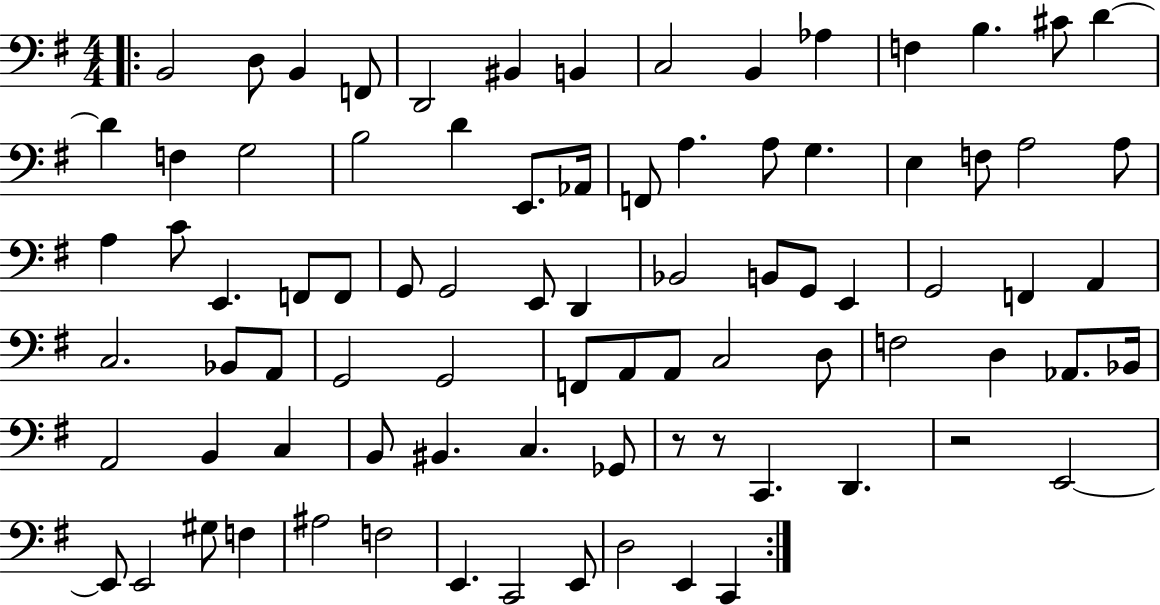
X:1
T:
M:4/4
L:1/8
K:G clef=bass
|: B,,4 D, B,,2 =F,, | D,,4 ^B,,2 =B,,2 | C,4 B,,2 _A,2 | =F,2 B,3 ^C D2- |
D2 =F,2 G,4 | B,4 D2 E,,3/2 _A,,/2 | =F,, A,3 A, G,3 | E,2 =F, A,4 A, |
A,2 C E,,3 =F,, =F,, | G,, G,,4 E,, D,,2 | _B,,4 =B,, G,, E,,2 | G,,4 =F,,2 A,,2 |
C,6 _B,, A,, | G,,4 G,,4 | =F,, A,, A,, C,4 D, | =F,4 D,2 _A,,3/2 _B,,/2 |
A,,4 B,,2 C,2 | B,, ^B,,3 C,3 _G,, | z z C,,3 D,,3 | z4 E,,4- |
E,, E,,4 ^G, =F,2 | ^A,4 =F,4 | E,,3 C,,4 E,, | D,4 E,,2 C,,2 :|